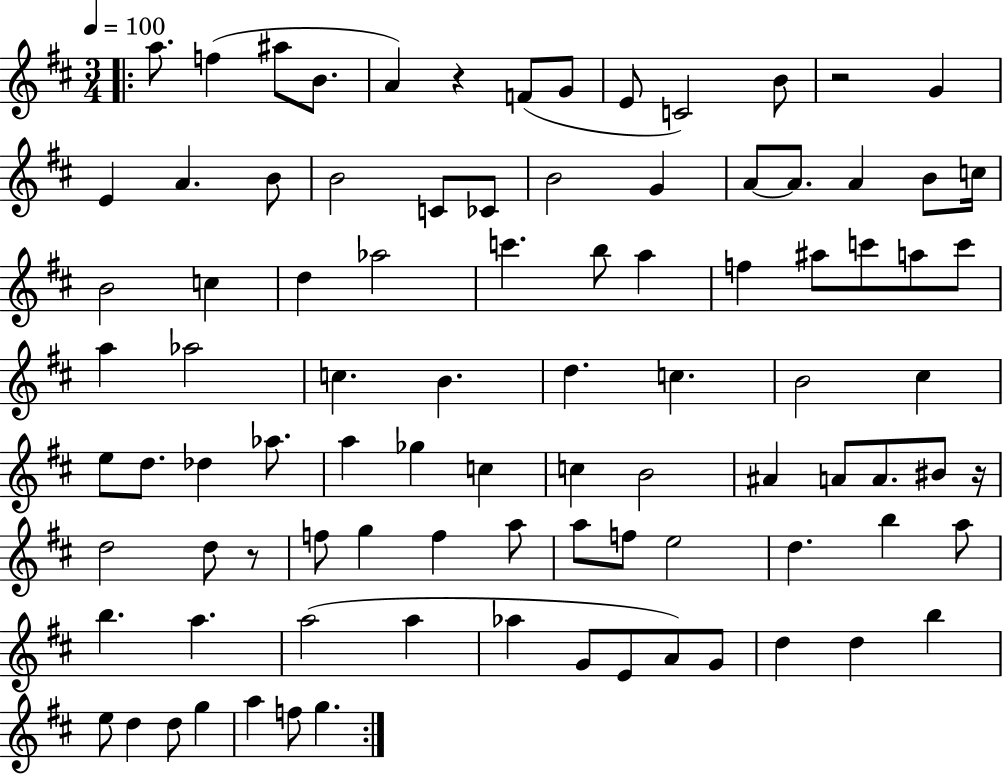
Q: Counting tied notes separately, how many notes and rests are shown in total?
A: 92